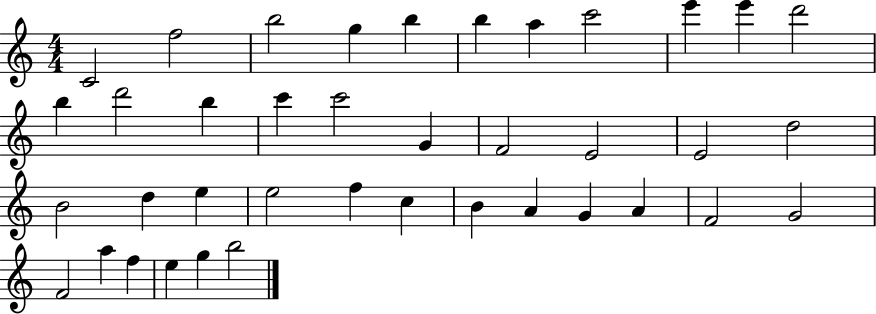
C4/h F5/h B5/h G5/q B5/q B5/q A5/q C6/h E6/q E6/q D6/h B5/q D6/h B5/q C6/q C6/h G4/q F4/h E4/h E4/h D5/h B4/h D5/q E5/q E5/h F5/q C5/q B4/q A4/q G4/q A4/q F4/h G4/h F4/h A5/q F5/q E5/q G5/q B5/h